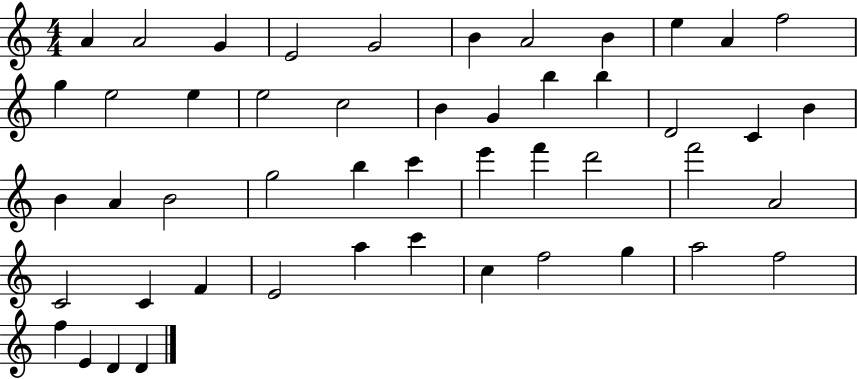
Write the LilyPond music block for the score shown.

{
  \clef treble
  \numericTimeSignature
  \time 4/4
  \key c \major
  a'4 a'2 g'4 | e'2 g'2 | b'4 a'2 b'4 | e''4 a'4 f''2 | \break g''4 e''2 e''4 | e''2 c''2 | b'4 g'4 b''4 b''4 | d'2 c'4 b'4 | \break b'4 a'4 b'2 | g''2 b''4 c'''4 | e'''4 f'''4 d'''2 | f'''2 a'2 | \break c'2 c'4 f'4 | e'2 a''4 c'''4 | c''4 f''2 g''4 | a''2 f''2 | \break f''4 e'4 d'4 d'4 | \bar "|."
}